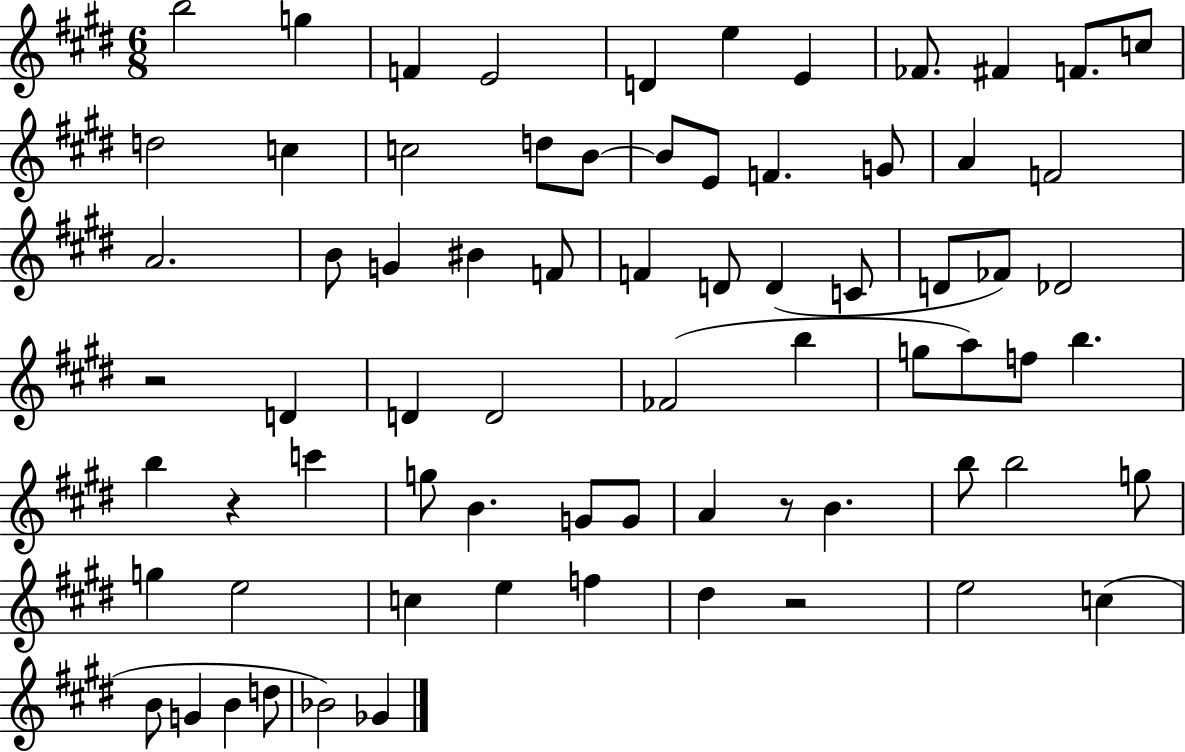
X:1
T:
M:6/8
L:1/8
K:E
b4 =g2 | =F2 E4 | =D2 e2 E2 | _F3/2 ^F2 =F3/2 =c |
=d4 =c2 | =c4 =d B- | B E =F3 =G | A2 =F4 |
A6 | B =G2 ^B2 =F | =F2 =D (=D2 =C | =D _F) _D4 |
z4 =D2 | =D2 =D4 | (_F4 b2 | =g a) =f b3 |
b2 z2 =c'2 | =g B3 =G =G | A2 z B3 | b b4 =g |
=g2 e4 | =c2 e2 =f2 | d2 z4 | e4 (=c2 |
B =G2 B2 =d | _B4) _G2 |]